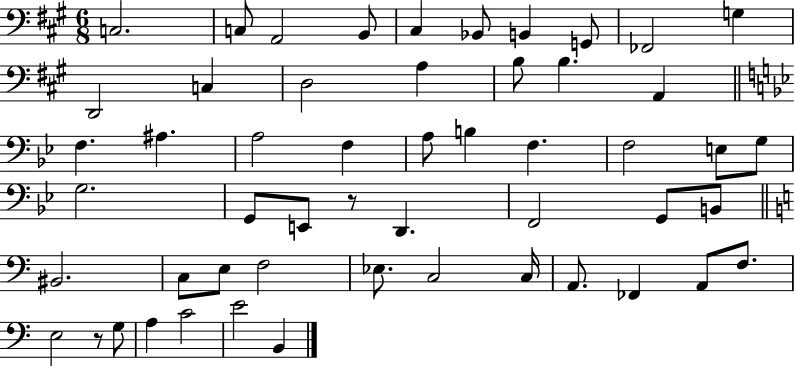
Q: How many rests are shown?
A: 2